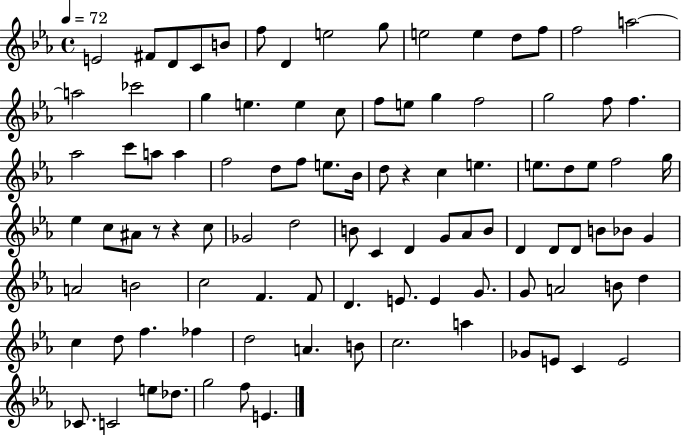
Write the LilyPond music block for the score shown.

{
  \clef treble
  \time 4/4
  \defaultTimeSignature
  \key ees \major
  \tempo 4 = 72
  e'2 fis'8 d'8 c'8 b'8 | f''8 d'4 e''2 g''8 | e''2 e''4 d''8 f''8 | f''2 a''2~ | \break a''2 ces'''2 | g''4 e''4. e''4 c''8 | f''8 e''8 g''4 f''2 | g''2 f''8 f''4. | \break aes''2 c'''8 a''8 a''4 | f''2 d''8 f''8 e''8. bes'16 | d''8 r4 c''4 e''4. | e''8. d''8 e''8 f''2 g''16 | \break ees''4 c''8 ais'8 r8 r4 c''8 | ges'2 d''2 | b'8 c'4 d'4 g'8 aes'8 b'8 | d'4 d'8 d'8 b'8 bes'8 g'4 | \break a'2 b'2 | c''2 f'4. f'8 | d'4. e'8. e'4 g'8. | g'8 a'2 b'8 d''4 | \break c''4 d''8 f''4. fes''4 | d''2 a'4. b'8 | c''2. a''4 | ges'8 e'8 c'4 e'2 | \break ces'8. c'2 e''8 des''8. | g''2 f''8 e'4. | \bar "|."
}